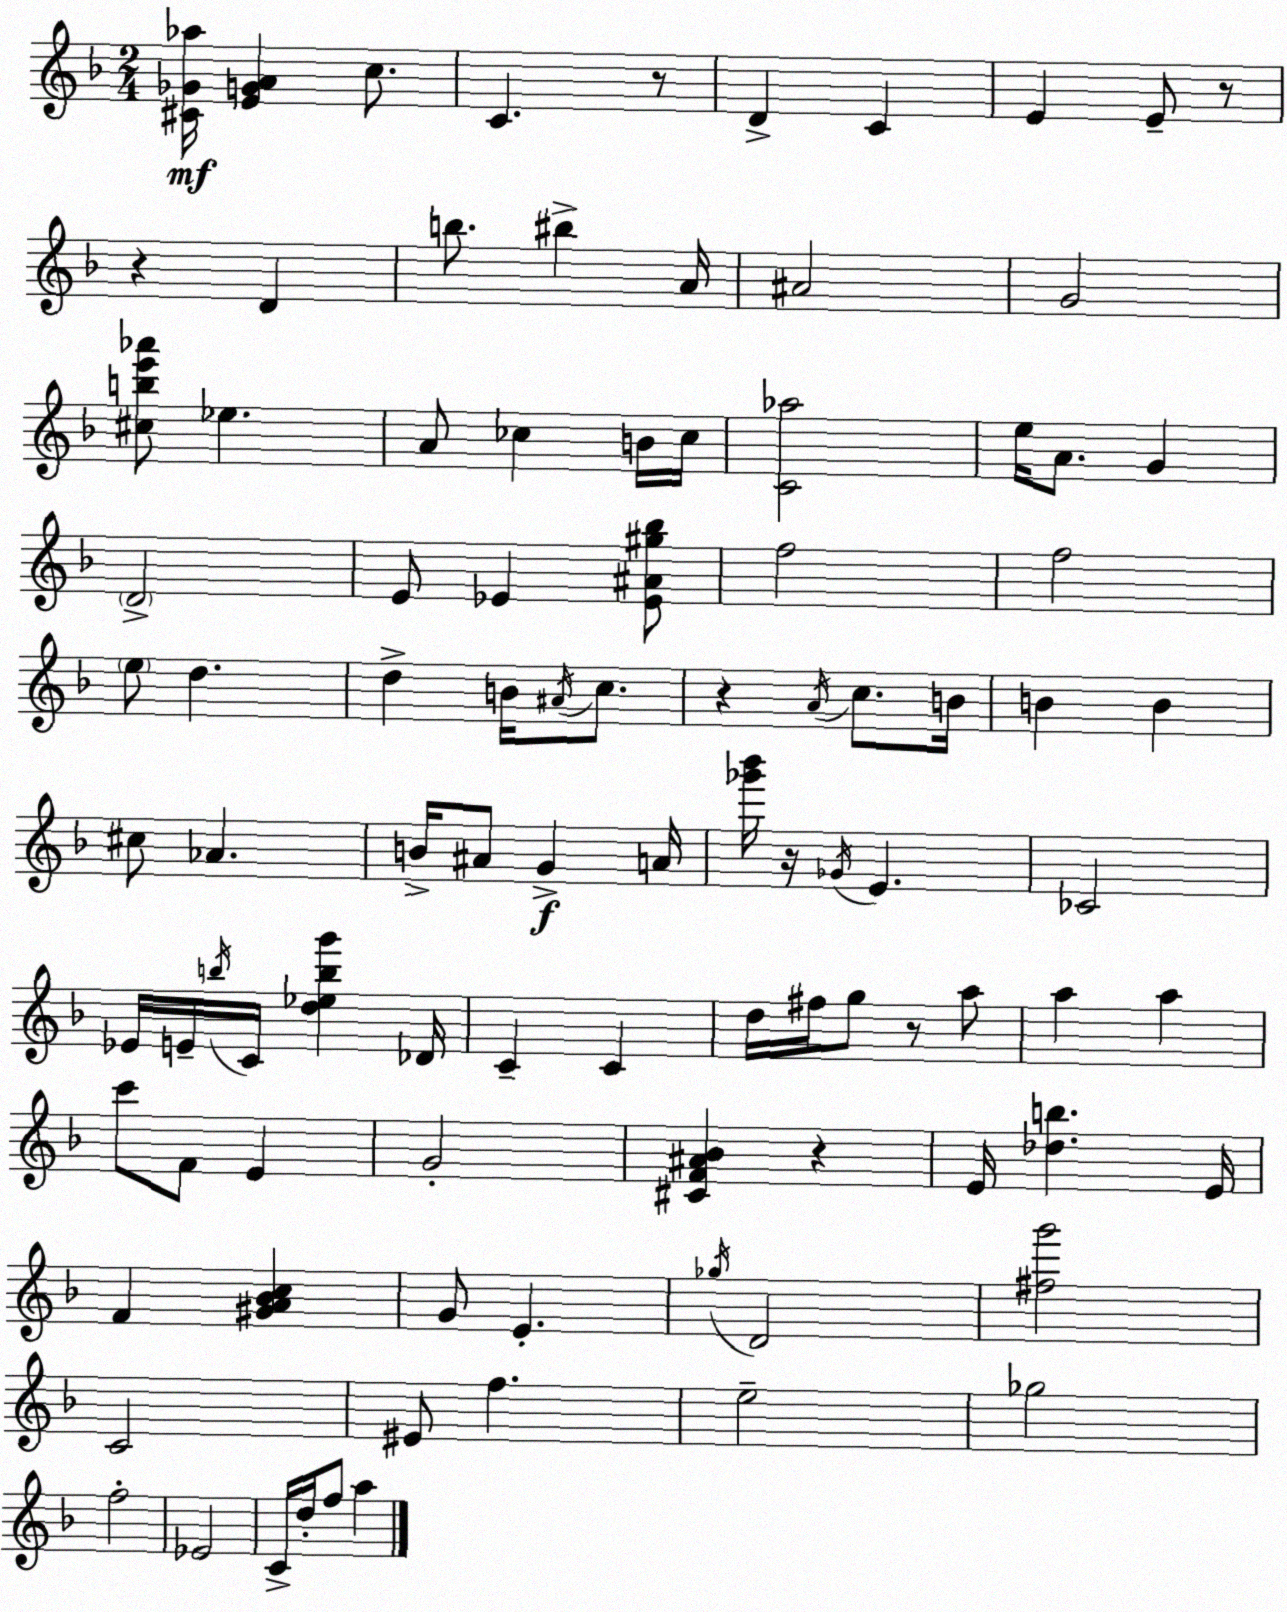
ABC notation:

X:1
T:
M:2/4
L:1/8
K:F
!mf![^C_G_a]/2 [E=G=A]2 =c3/2 | C3 z | !accent!D2 C2 | E2 !tenuto!E z |
z2 D2 | =b3/2 !accent!^b2 A/2 | ^A4 | G4 |
[^c=be'_a'] _e3 | A _c2 =B/2 _c/2 | [C_a]4 | e/2 A3/2 G2 |
!accent!D4 | E _E2 [_E^A^gb] | f4 | f4 |
e d3 | !accent!d2 =B/2 {/^A/2} c3/2 | z2 {/A/2} c3/2 =B/2 | =B2 =B2 |
^c _A3 | !accent!=B/2 ^A !f!!accent!G2 =A/2 | [_g'b']/2 z/2 {/_G/2} E3 | _C4 |
_E/2 !tenuto!=E/2 {/=b/2} C/2 [d_e=bg']2 _D/2 | !tenuto!C2 C2 | d/2 ^f/2 g z a | a2 a2 |
c' F E2 | .G4 | [^CF^AB]2 z2 | E/2 [_d=b]3 E/2 |
F2 [^GABc]2 | G .E3 | {/_g/2} D4 | [^fg']4 |
C4 | ^E f3 | !tenuto!e4 | _g4 |
.f4 | _E4 | !accent!C/2 .d/2 f a2 |]